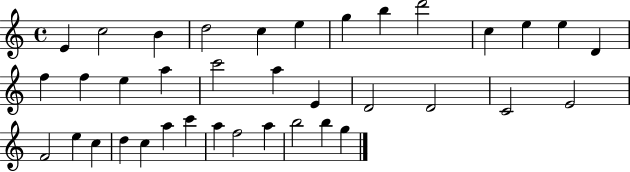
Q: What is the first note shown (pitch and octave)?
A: E4